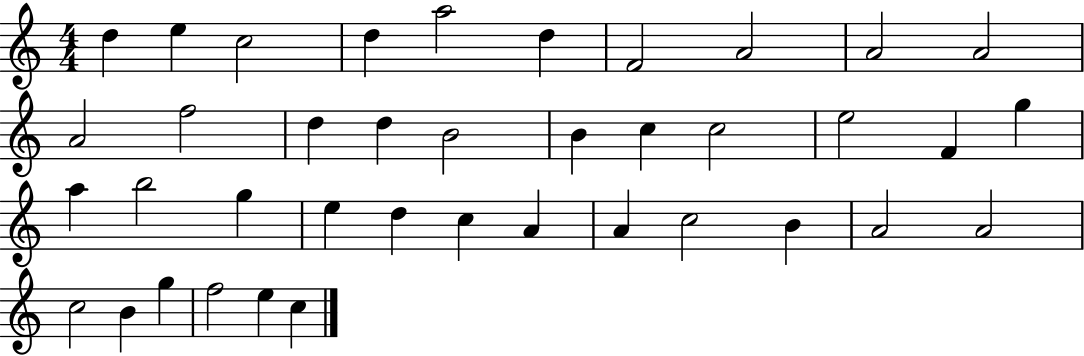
{
  \clef treble
  \numericTimeSignature
  \time 4/4
  \key c \major
  d''4 e''4 c''2 | d''4 a''2 d''4 | f'2 a'2 | a'2 a'2 | \break a'2 f''2 | d''4 d''4 b'2 | b'4 c''4 c''2 | e''2 f'4 g''4 | \break a''4 b''2 g''4 | e''4 d''4 c''4 a'4 | a'4 c''2 b'4 | a'2 a'2 | \break c''2 b'4 g''4 | f''2 e''4 c''4 | \bar "|."
}